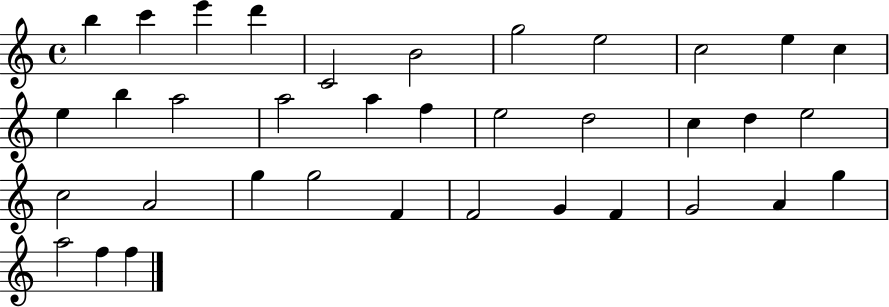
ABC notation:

X:1
T:
M:C
L:1/8
K:C
b2 c'2 e'2 d'2 | C4 B4 | g4 e4 | c4 e2 c2 |
e2 b2 a4 | a4 a2 f2 | e4 d4 | c2 d2 e4 |
c4 A4 | g2 g4 F2 | F4 G2 F2 | G4 A2 g2 |
a4 f2 f2 |]